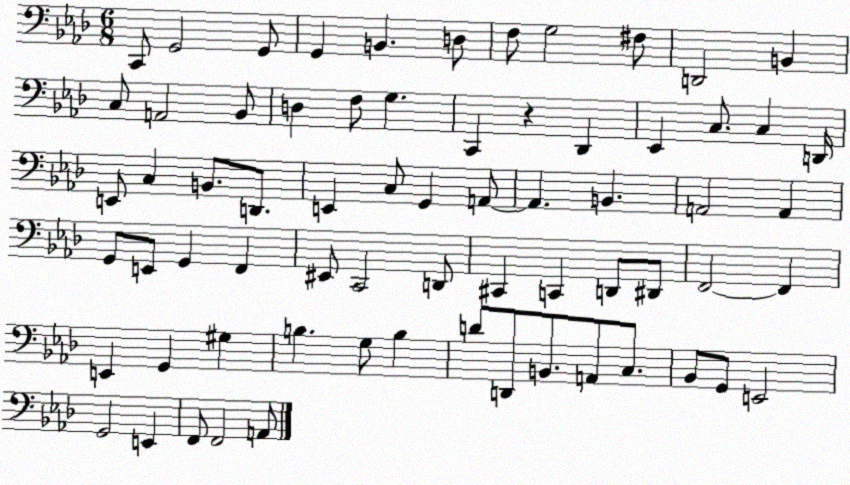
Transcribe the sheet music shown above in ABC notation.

X:1
T:
M:6/8
L:1/8
K:Ab clef=bass
C,, G,,4 G,, | G,,2 =B,,3 =D, | F, G,4 ^F, | =D,,4 =B,,2 |
C, =A,,4 B,, | =D,2 F, G,3 | C,,2 z2 D,,2 | E,,2 C,3/2 C,2 =D,,/2 |
=E,, C,2 =B,,3/2 =D,,3/2 | =E,,2 C, G,,2 =A,,- | =A,,3 =B,,3 | =A,,4 =A,,2 |
G,, =E,, G,,2 F,,2 | ^E,, C,,4 =D,, | ^C,,2 =C,,2 =D,, ^D,, | F,,4- F,,2 |
=E,,2 G,,2 ^G,2 | =B,3 G, =B,2 | =D =D,, =B,,3/2 =A,, C,3/2 | B,, G,, =E,,4 |
G,,4 =E,,2 | F,, F,,4 =A,, |]